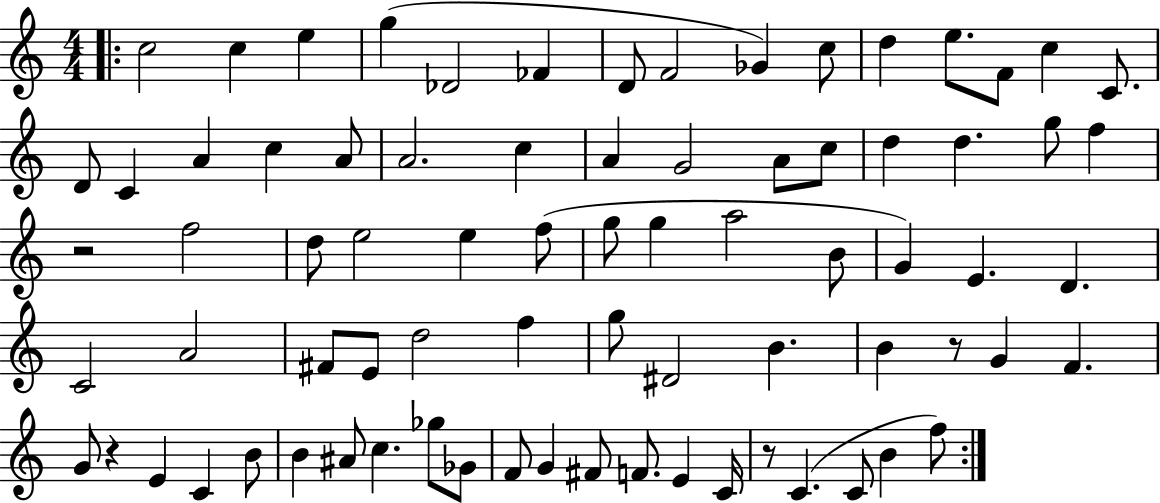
{
  \clef treble
  \numericTimeSignature
  \time 4/4
  \key c \major
  \repeat volta 2 { \bar ".|:" c''2 c''4 e''4 | g''4( des'2 fes'4 | d'8 f'2 ges'4) c''8 | d''4 e''8. f'8 c''4 c'8. | \break d'8 c'4 a'4 c''4 a'8 | a'2. c''4 | a'4 g'2 a'8 c''8 | d''4 d''4. g''8 f''4 | \break r2 f''2 | d''8 e''2 e''4 f''8( | g''8 g''4 a''2 b'8 | g'4) e'4. d'4. | \break c'2 a'2 | fis'8 e'8 d''2 f''4 | g''8 dis'2 b'4. | b'4 r8 g'4 f'4. | \break g'8 r4 e'4 c'4 b'8 | b'4 ais'8 c''4. ges''8 ges'8 | f'8 g'4 fis'8 f'8. e'4 c'16 | r8 c'4.( c'8 b'4 f''8) | \break }
}